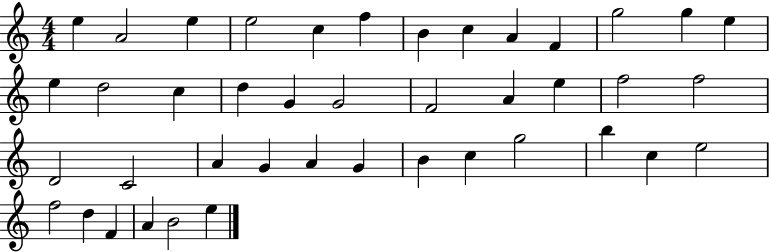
X:1
T:
M:4/4
L:1/8
K:C
e2 A4 e2 | e4 c2 f2 | B2 c2 A2 F2 | g4 g2 e2 |
e2 d4 c2 | d2 G2 G4 | F4 A2 e2 | f4 f4 |
D4 C4 | A2 G2 A2 G2 | B2 c2 g4 | b2 c2 e4 |
f4 d2 F2 | A2 B4 e2 |]